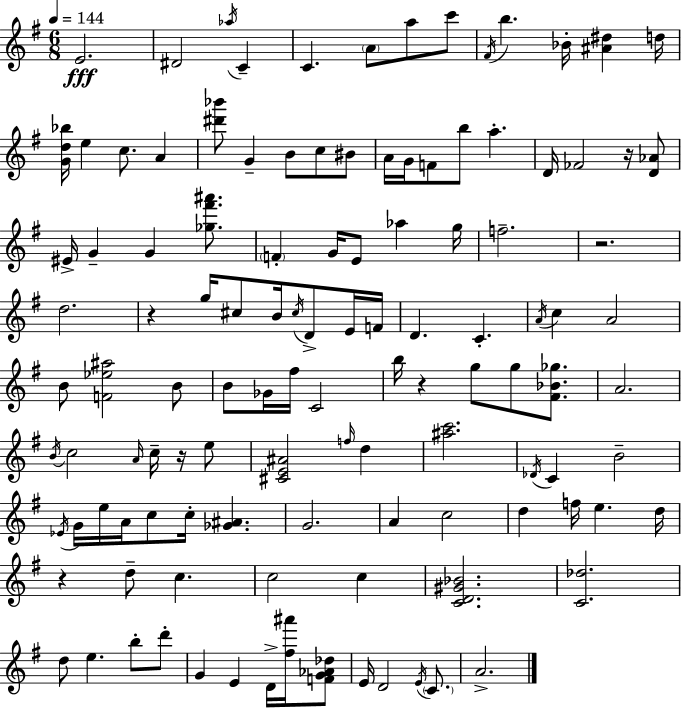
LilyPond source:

{
  \clef treble
  \numericTimeSignature
  \time 6/8
  \key e \minor
  \tempo 4 = 144
  e'2.\fff | dis'2 \acciaccatura { aes''16 } c'4-- | c'4. \parenthesize a'8 a''8 c'''8 | \acciaccatura { fis'16 } b''4. bes'16-. <ais' dis''>4 d''16 | \break <g' d'' bes''>16 e''4 c''8. a'4 | <dis''' bes'''>8 g'4-- b'8 c''8 bis'8 | a'16 g'16 f'8 b''8 a''4.-. | d'16 fes'2 r16 <d' aes'>8 | \break eis'16-> g'4-- g'4 <ges'' fis''' ais'''>8. | \parenthesize f'4-. g'16 e'8 aes''4 g''16 | f''2.-- | r2. | \break d''2. | r4 g''16 cis''8 b'16 \acciaccatura { cis''16 } d'8-> e'16 f'16 | d'4. c'4.-. | \acciaccatura { a'16 } c''4 a'2 | \break b'8 <f' ees'' ais''>2 b'8 | b'8 ges'16 fis''16 c'2 | b''16 r4 g''8 g''8 <fis' bes' ges''>8. | a'2. | \break \acciaccatura { b'16 } c''2 \grace { a'16 } c''16-- r16 e''8 | <cis' e' ais'>2 \grace { f''16 } d''4 | <ais'' c'''>2. | \acciaccatura { des'16 } c'4 b'2-- | \break \acciaccatura { ees'16 } g'16 e''16 a'16 c''8 c''16-. <ges' ais'>4. | g'2. | a'4 c''2 | d''4 f''16 e''4. d''16 | \break r4 d''8-- c''4. | c''2 c''4 | <c' d' gis' bes'>2. | <c' des''>2. | \break d''8 e''4. b''8-. d'''8-. | g'4 e'4 d'16-> <fis'' ais'''>16 <f' g' aes' des''>8 | e'16 d'2 \acciaccatura { e'16 } \parenthesize c'8. | a'2.-> | \break \bar "|."
}